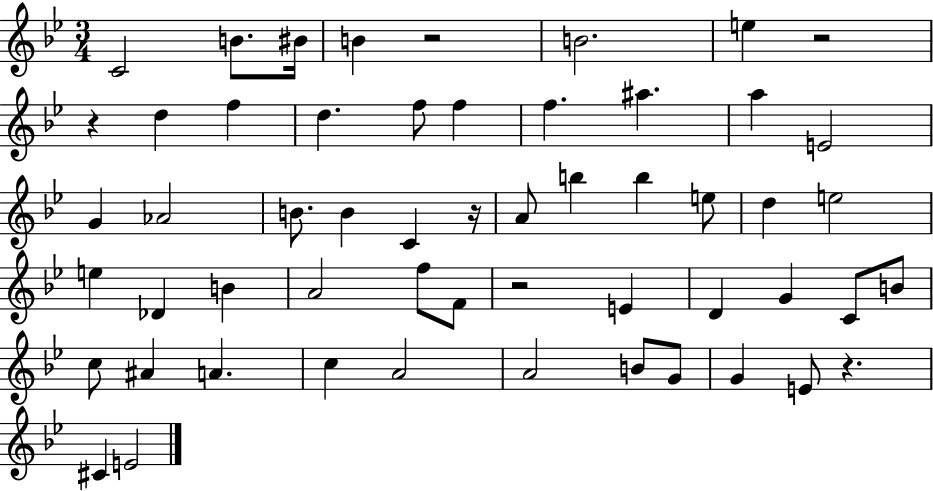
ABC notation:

X:1
T:
M:3/4
L:1/8
K:Bb
C4 =B3/2 ^B/2 | =B2 z4 | =B6 | =e2 z4 |
z2 d2 f2 | d3 f f2 | f3 ^a3 | a2 =E4 |
G2 _A4 | =B3/2 =B2 C2 z/2 | A =b2 =b2 =e | d2 =e4 |
=e2 _D2 =B2 | A4 f F | z4 =E2 | D2 G2 C =B |
c ^A2 =A3 | c2 A4 | A4 =B G | G2 =E z3 |
^C2 =E4 |]